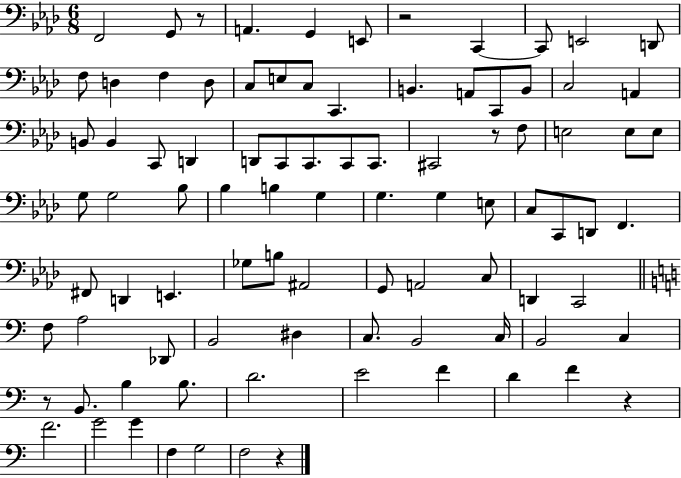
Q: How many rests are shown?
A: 6